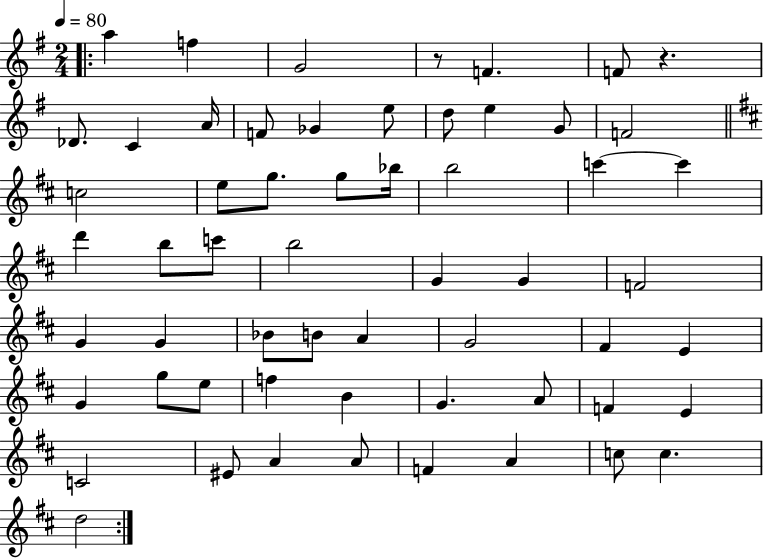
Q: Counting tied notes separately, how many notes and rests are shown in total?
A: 58